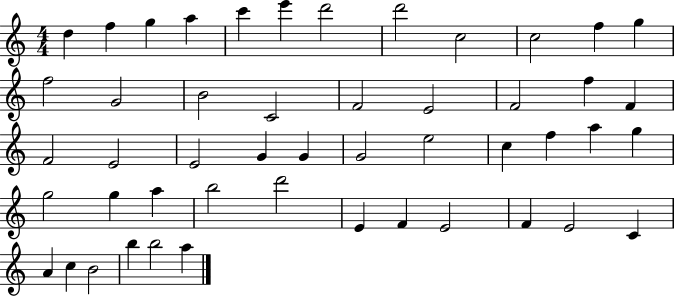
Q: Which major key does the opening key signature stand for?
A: C major